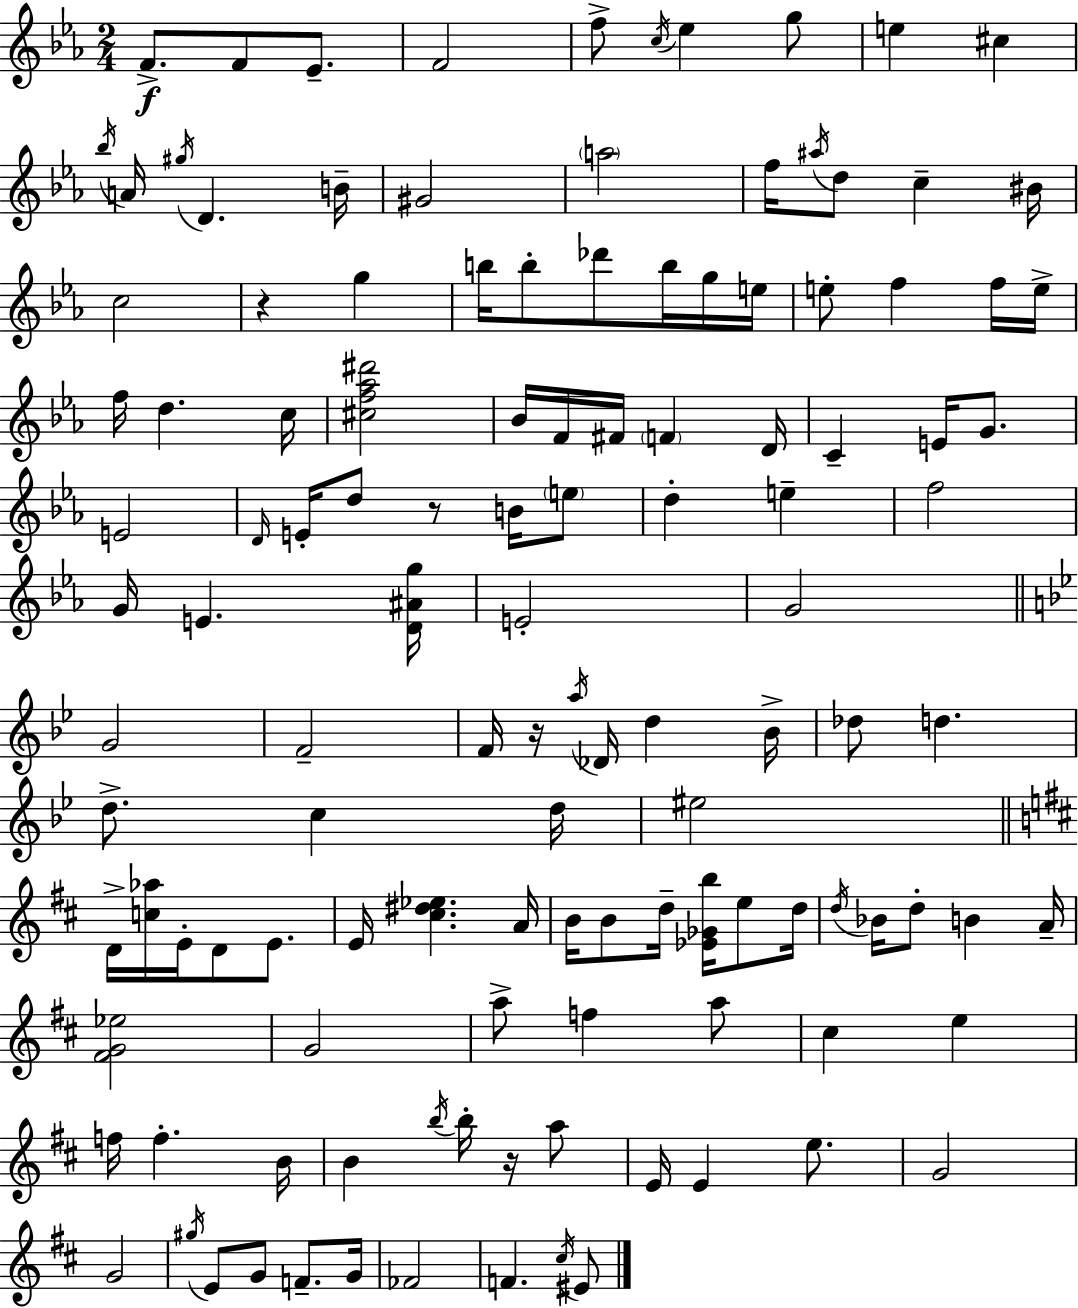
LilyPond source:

{
  \clef treble
  \numericTimeSignature
  \time 2/4
  \key ees \major
  f'8.->\f f'8 ees'8.-- | f'2 | f''8-> \acciaccatura { c''16 } ees''4 g''8 | e''4 cis''4 | \break \acciaccatura { bes''16 } a'16 \acciaccatura { gis''16 } d'4. b'16-- | gis'2 | \parenthesize a''2 | f''16 \acciaccatura { ais''16 } d''8 c''4-- bis'16 | \break c''2 | r4 g''4 | b''16 b''8-. des'''8 b''16 g''16 e''16 | e''8-. f''4 f''16 e''16-> | \break f''16 d''4. c''16 | <cis'' f'' aes'' dis'''>2 | bes'16 f'16 fis'16 \parenthesize f'4 d'16 | c'4-- e'16 g'8. | \break e'2 | \grace { d'16 } e'16-. d''8 r8 b'16 \parenthesize e''8 | d''4-. e''4-- | f''2 | \break g'16 e'4. <d' ais' g''>16 | e'2-. | g'2 | \bar "||" \break \key bes \major g'2 | f'2-- | f'16 r16 \acciaccatura { a''16 } des'16 d''4 bes'16-> | des''8 d''4. | \break d''8.-> c''4 d''16 | eis''2 | \bar "||" \break \key d \major d'16-> <c'' aes''>16 e'16-. d'8 e'8. | e'16 <cis'' dis'' ees''>4. a'16 | b'16 b'8 d''16-- <ees' ges' b''>16 e''8 d''16 | \acciaccatura { d''16 } bes'16 d''8-. b'4 a'16-- | \break <fis' g' ees''>2 | g'2 | a''8-> f''4 a''8 | cis''4 e''4 | \break f''16 f''4.-. b'16 | b'4 \acciaccatura { b''16 } b''16-. r16 a''8 | e'16 e'4 e''8. | g'2 | \break g'2 | \acciaccatura { gis''16 } e'8 g'8 f'8.-- g'16 | fes'2 | f'4. \acciaccatura { cis''16 } eis'8 | \break \bar "|."
}